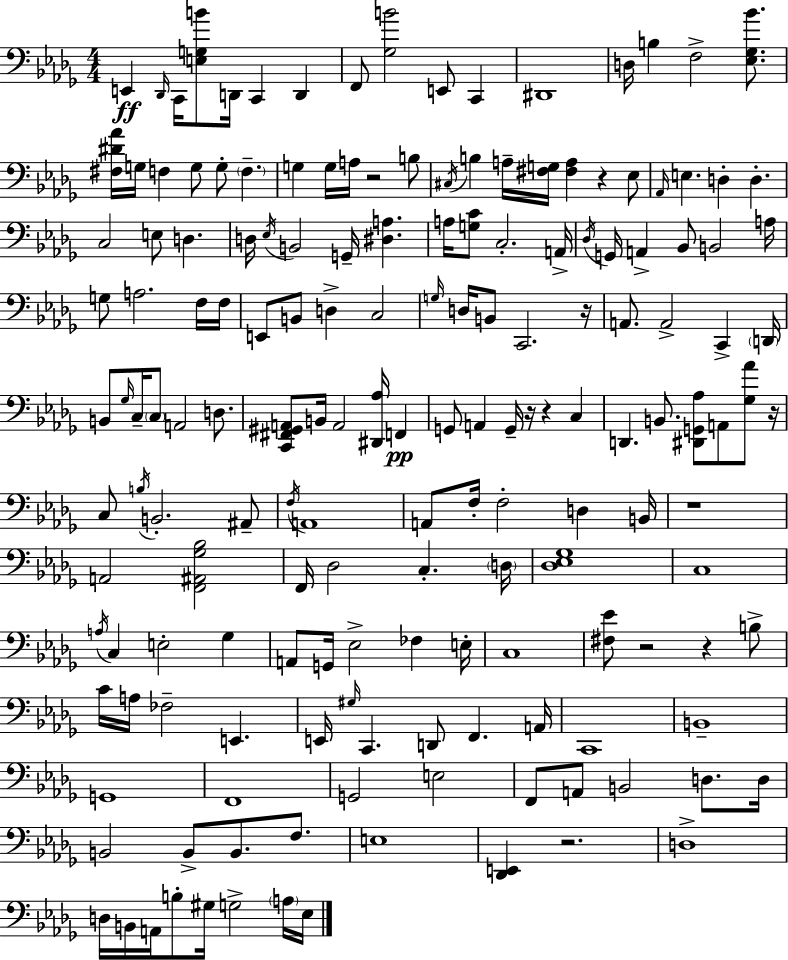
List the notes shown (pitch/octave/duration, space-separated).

E2/q {Db2/s} C2/s [E3,G3,B4]/e D2/s C2/q D2/q F2/e [Gb3,B4]/h E2/e C2/q D#2/w D3/s B3/q F3/h [Eb3,Gb3,Bb4]/e. [F#3,D#4,Ab4]/s G3/s F3/q G3/e G3/e F3/q. G3/q G3/s A3/s R/h B3/e {C#3/s} B3/q A3/s [F#3,G3]/s [F#3,A3]/q R/q Eb3/e {Ab2/s} E3/q. D3/q D3/q. C3/h E3/e D3/q. D3/s {Eb3/s} B2/h G2/s [D#3,A3]/q. A3/s [G3,C4]/e C3/h. A2/s {Db3/s} G2/s A2/q Bb2/e B2/h A3/s G3/e A3/h. F3/s F3/s E2/e B2/e D3/q C3/h {G3/s} D3/s B2/e C2/h. R/s A2/e. A2/h C2/q D2/s B2/e {Gb3/s} C3/s C3/e A2/h D3/e. [C2,F#2,G#2,A2]/e B2/s A2/h [D#2,Ab3]/s F2/q G2/e A2/q G2/s R/s R/q C3/q D2/q. B2/e. [D#2,G2,Ab3]/e A2/e [Gb3,Ab4]/e R/s C3/e {B3/s} B2/h. A#2/e {F3/s} A2/w A2/e F3/s F3/h D3/q B2/s R/w A2/h [F2,A#2,Gb3,Bb3]/h F2/s Db3/h C3/q. D3/s [Db3,Eb3,Gb3]/w C3/w {A3/s} C3/q E3/h Gb3/q A2/e G2/s Eb3/h Fb3/q E3/s C3/w [F#3,Eb4]/e R/h R/q B3/e C4/s A3/s Fb3/h E2/q. E2/s {G#3/s} C2/q. D2/e F2/q. A2/s C2/w B2/w G2/w F2/w G2/h E3/h F2/e A2/e B2/h D3/e. D3/s B2/h B2/e B2/e. F3/e. E3/w [Db2,E2]/q R/h. D3/w D3/s B2/s A2/s B3/e G#3/s G3/h A3/s Eb3/s